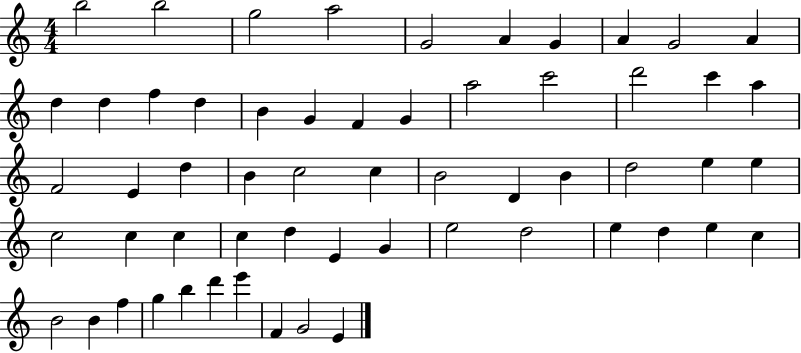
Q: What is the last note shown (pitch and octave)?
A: E4